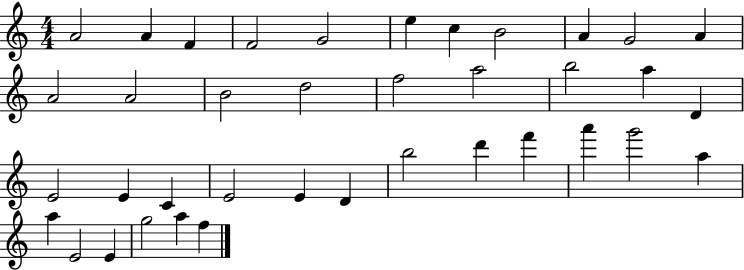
{
  \clef treble
  \numericTimeSignature
  \time 4/4
  \key c \major
  a'2 a'4 f'4 | f'2 g'2 | e''4 c''4 b'2 | a'4 g'2 a'4 | \break a'2 a'2 | b'2 d''2 | f''2 a''2 | b''2 a''4 d'4 | \break e'2 e'4 c'4 | e'2 e'4 d'4 | b''2 d'''4 f'''4 | a'''4 g'''2 a''4 | \break a''4 e'2 e'4 | g''2 a''4 f''4 | \bar "|."
}